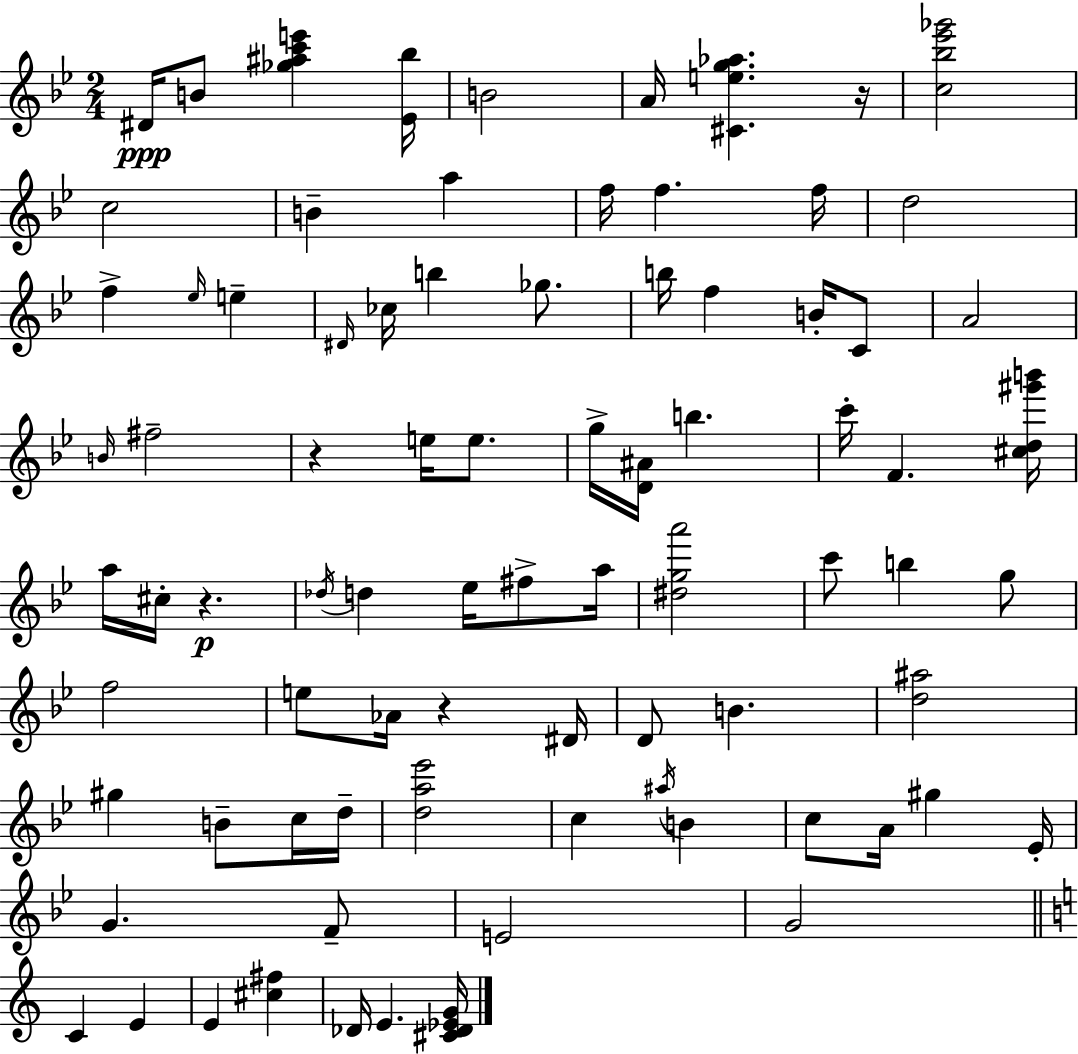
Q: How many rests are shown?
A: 4